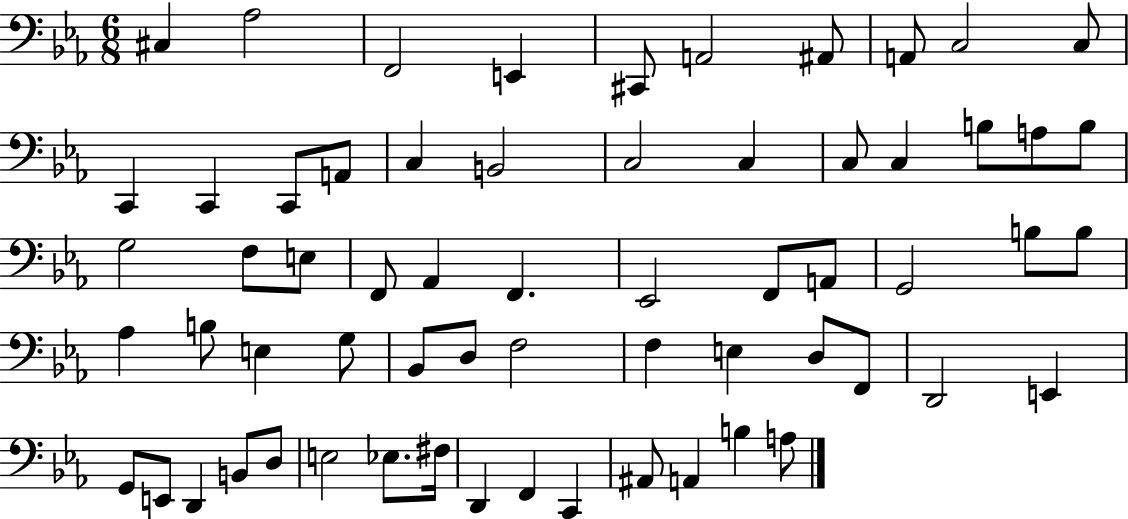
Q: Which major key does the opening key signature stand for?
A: Eb major